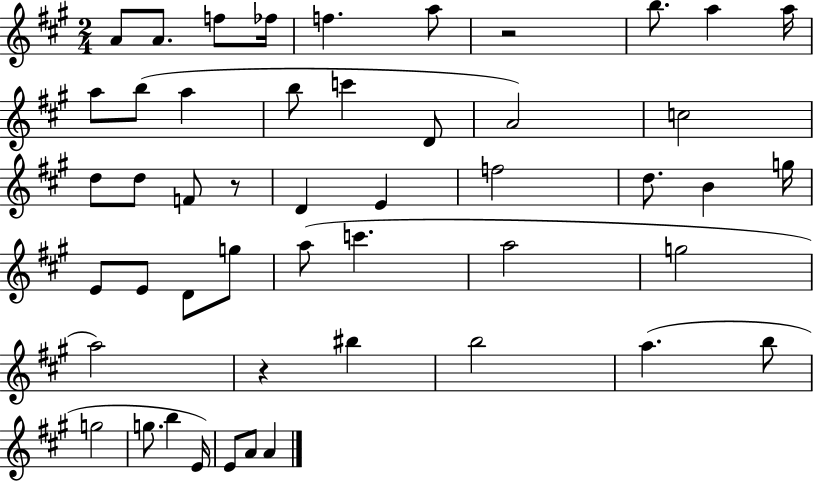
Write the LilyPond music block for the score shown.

{
  \clef treble
  \numericTimeSignature
  \time 2/4
  \key a \major
  a'8 a'8. f''8 fes''16 | f''4. a''8 | r2 | b''8. a''4 a''16 | \break a''8 b''8( a''4 | b''8 c'''4 d'8 | a'2) | c''2 | \break d''8 d''8 f'8 r8 | d'4 e'4 | f''2 | d''8. b'4 g''16 | \break e'8 e'8 d'8 g''8 | a''8( c'''4. | a''2 | g''2 | \break a''2) | r4 bis''4 | b''2 | a''4.( b''8 | \break g''2 | g''8. b''4 e'16) | e'8 a'8 a'4 | \bar "|."
}